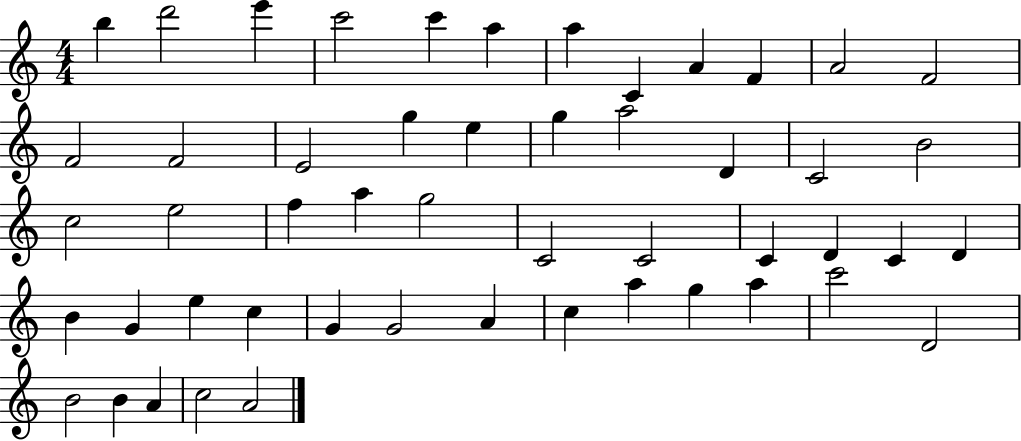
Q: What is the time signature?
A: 4/4